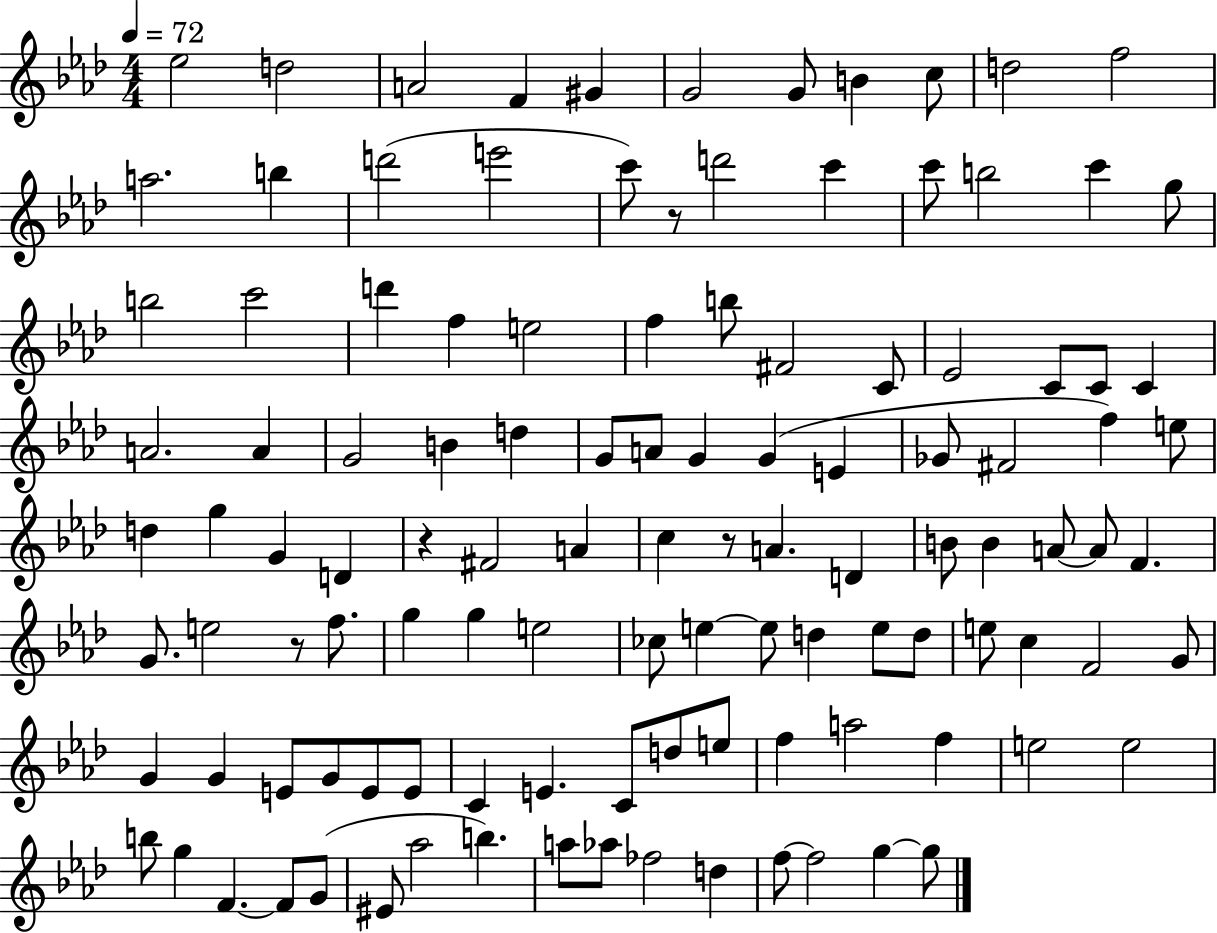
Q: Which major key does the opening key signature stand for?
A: Ab major